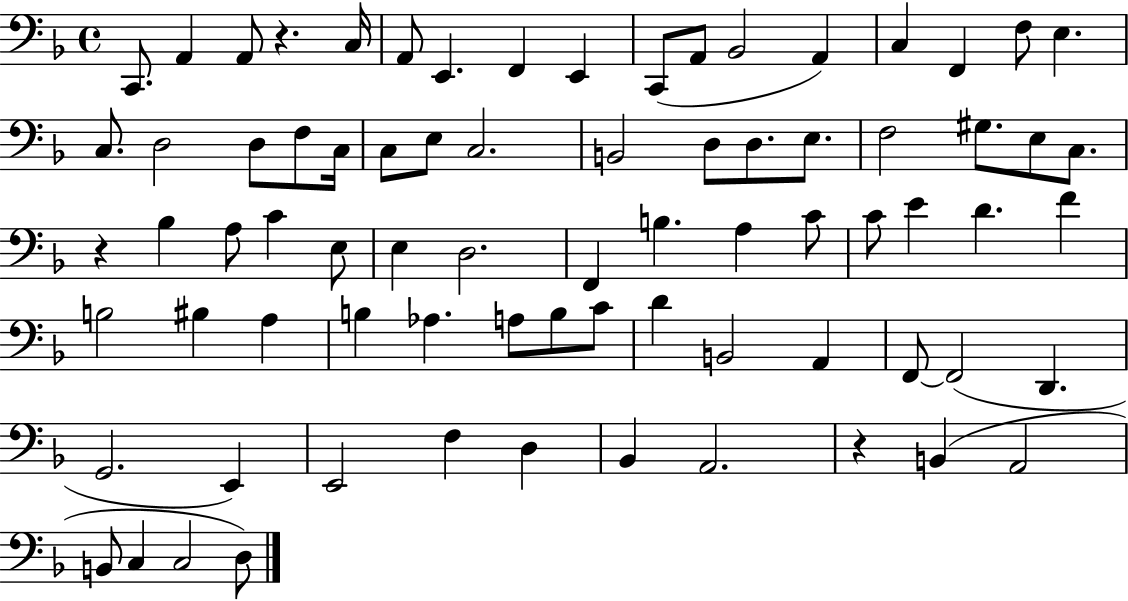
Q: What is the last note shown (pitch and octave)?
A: D3